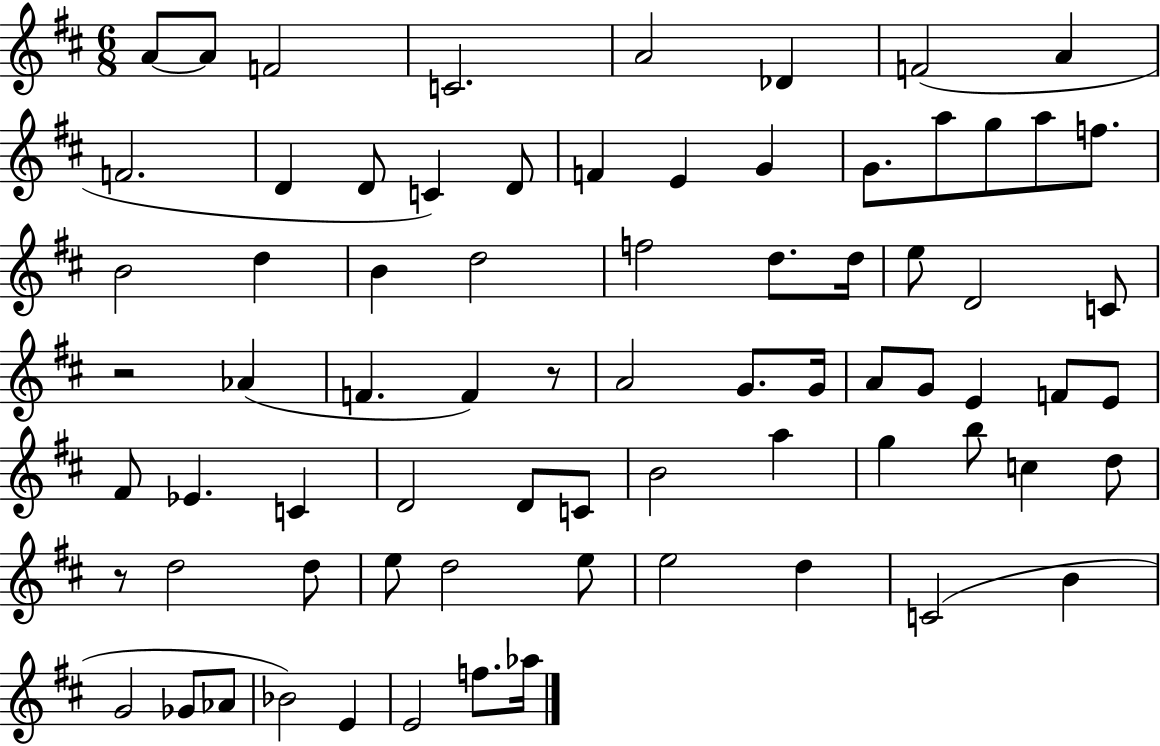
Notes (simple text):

A4/e A4/e F4/h C4/h. A4/h Db4/q F4/h A4/q F4/h. D4/q D4/e C4/q D4/e F4/q E4/q G4/q G4/e. A5/e G5/e A5/e F5/e. B4/h D5/q B4/q D5/h F5/h D5/e. D5/s E5/e D4/h C4/e R/h Ab4/q F4/q. F4/q R/e A4/h G4/e. G4/s A4/e G4/e E4/q F4/e E4/e F#4/e Eb4/q. C4/q D4/h D4/e C4/e B4/h A5/q G5/q B5/e C5/q D5/e R/e D5/h D5/e E5/e D5/h E5/e E5/h D5/q C4/h B4/q G4/h Gb4/e Ab4/e Bb4/h E4/q E4/h F5/e. Ab5/s